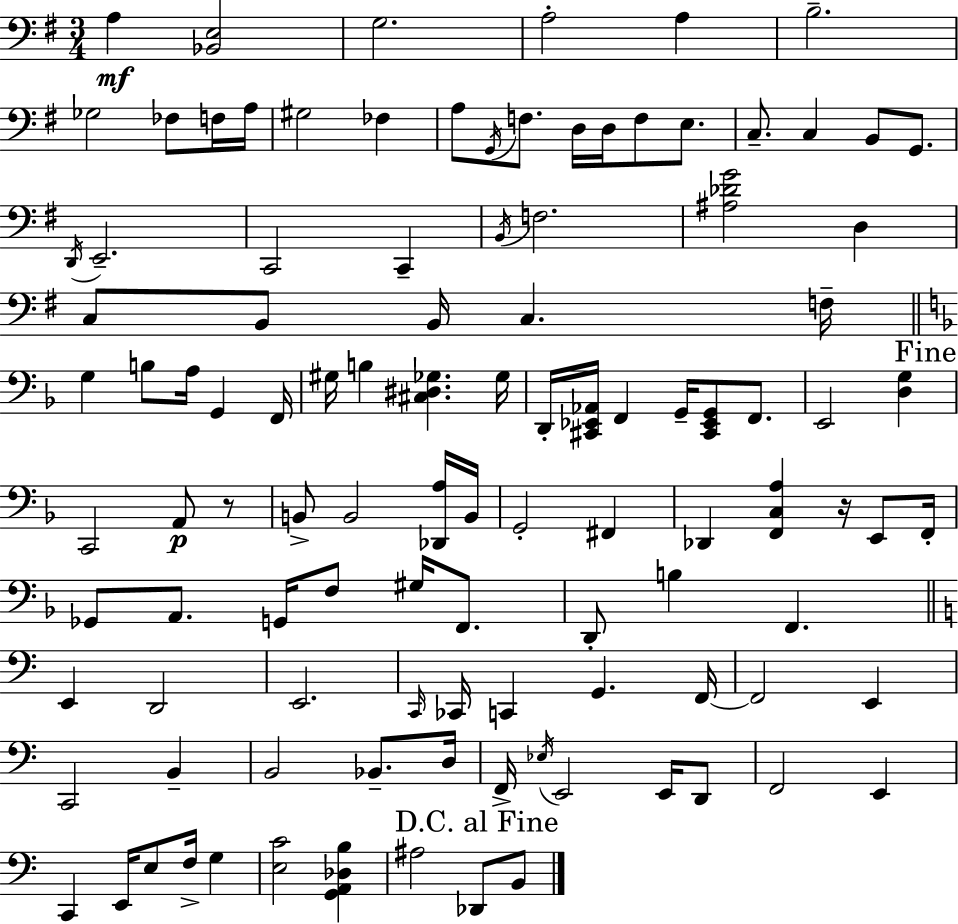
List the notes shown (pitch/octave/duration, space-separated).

A3/q [Bb2,E3]/h G3/h. A3/h A3/q B3/h. Gb3/h Fb3/e F3/s A3/s G#3/h Fb3/q A3/e {G2/s} F3/e. D3/s D3/s F3/e E3/e. C3/e. C3/q B2/e G2/e. {D2/s} E2/h. C2/h C2/q {B2/s} F3/h. [A#3,Db4,G4]/h D3/q C3/e B2/e B2/s C3/q. F3/s G3/q B3/e A3/s G2/q F2/s G#3/s B3/q [C#3,D#3,Gb3]/q. Gb3/s D2/s [C#2,Eb2,Ab2]/s F2/q G2/s [C#2,Eb2,G2]/e F2/e. E2/h [D3,G3]/q C2/h A2/e R/e B2/e B2/h [Db2,A3]/s B2/s G2/h F#2/q Db2/q [F2,C3,A3]/q R/s E2/e F2/s Gb2/e A2/e. G2/s F3/e G#3/s F2/e. D2/e B3/q F2/q. E2/q D2/h E2/h. {C2/s} Cb2/s C2/q G2/q. F2/s F2/h E2/q C2/h B2/q B2/h Bb2/e. D3/s F2/s {Eb3/s} E2/h E2/s D2/e F2/h E2/q C2/q E2/s E3/e F3/s G3/q [E3,C4]/h [G2,A2,Db3,B3]/q A#3/h Db2/e B2/e